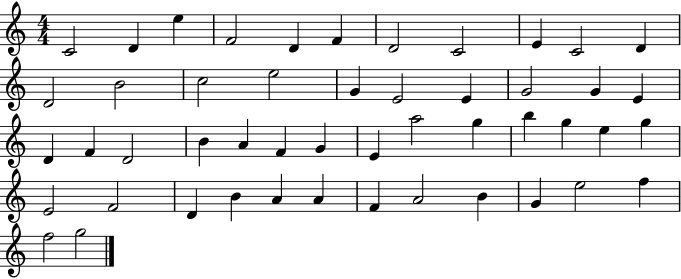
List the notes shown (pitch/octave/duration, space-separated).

C4/h D4/q E5/q F4/h D4/q F4/q D4/h C4/h E4/q C4/h D4/q D4/h B4/h C5/h E5/h G4/q E4/h E4/q G4/h G4/q E4/q D4/q F4/q D4/h B4/q A4/q F4/q G4/q E4/q A5/h G5/q B5/q G5/q E5/q G5/q E4/h F4/h D4/q B4/q A4/q A4/q F4/q A4/h B4/q G4/q E5/h F5/q F5/h G5/h